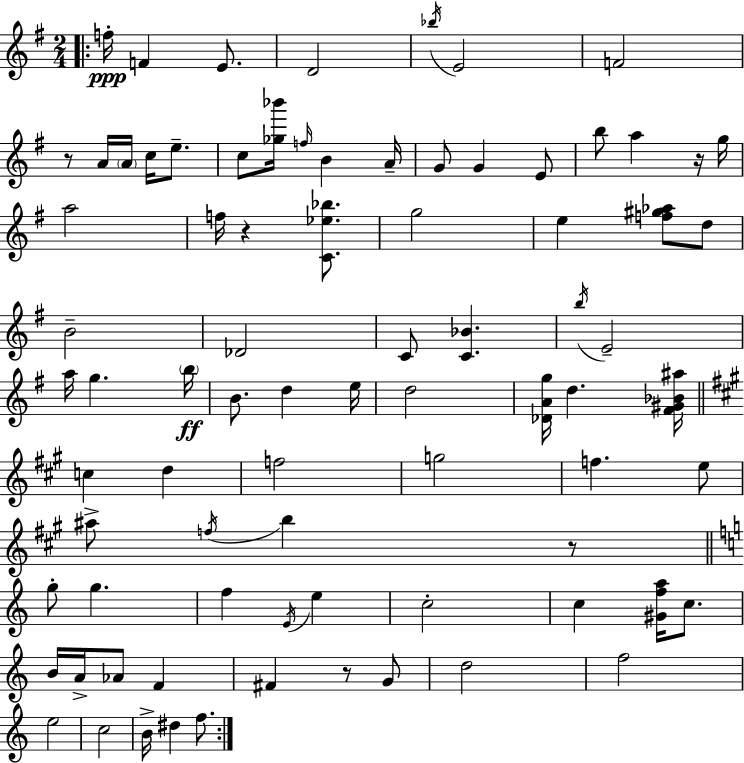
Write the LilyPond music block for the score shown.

{
  \clef treble
  \numericTimeSignature
  \time 2/4
  \key e \minor
  \repeat volta 2 { \bar ".|:" f''16-.\ppp f'4 e'8. | d'2 | \acciaccatura { bes''16 } e'2 | f'2 | \break r8 a'16 \parenthesize a'16 c''16 e''8.-- | c''8 <ges'' bes'''>16 \grace { f''16 } b'4 a'16-- | g'8 g'4 e'8 | b''8 a''4 r16 g''16 | \break a''2 | f''16 r4 <c' ees'' bes''>8. | g''2 | e''4 <f'' gis'' aes''>8 d''8 | \break b'2-- | des'2 | c'8 <c' bes'>4. | \acciaccatura { b''16 } e'2-- | \break a''16 g''4. \parenthesize b''16\ff | b'8. d''4 e''16 | d''2 | <des' a' g''>16 d''4. <fis' gis' bes' ais''>16 | \break \bar "||" \break \key a \major c''4 d''4 | f''2 | g''2 | f''4. e''8 | \break ais''8-> \acciaccatura { f''16 } b''4 r8 | \bar "||" \break \key c \major g''8-. g''4. | f''4 \acciaccatura { e'16 } e''4 | c''2-. | c''4 <gis' f'' a''>16 c''8. | \break b'16 a'16-> aes'8 f'4 | fis'4 r8 g'8 | d''2 | f''2 | \break e''2 | c''2 | b'16-> dis''4 f''8. | }
}